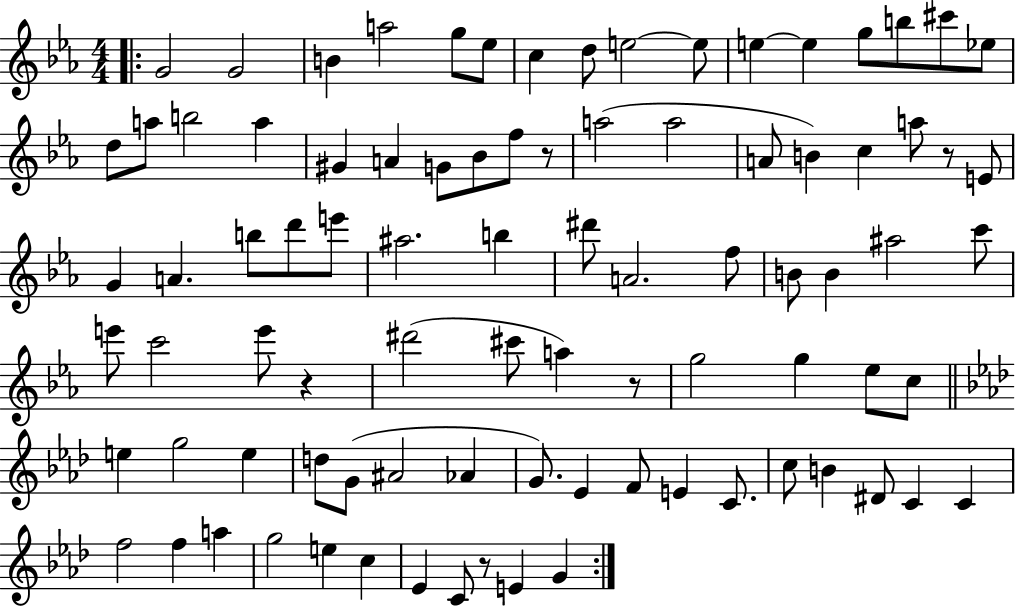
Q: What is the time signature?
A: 4/4